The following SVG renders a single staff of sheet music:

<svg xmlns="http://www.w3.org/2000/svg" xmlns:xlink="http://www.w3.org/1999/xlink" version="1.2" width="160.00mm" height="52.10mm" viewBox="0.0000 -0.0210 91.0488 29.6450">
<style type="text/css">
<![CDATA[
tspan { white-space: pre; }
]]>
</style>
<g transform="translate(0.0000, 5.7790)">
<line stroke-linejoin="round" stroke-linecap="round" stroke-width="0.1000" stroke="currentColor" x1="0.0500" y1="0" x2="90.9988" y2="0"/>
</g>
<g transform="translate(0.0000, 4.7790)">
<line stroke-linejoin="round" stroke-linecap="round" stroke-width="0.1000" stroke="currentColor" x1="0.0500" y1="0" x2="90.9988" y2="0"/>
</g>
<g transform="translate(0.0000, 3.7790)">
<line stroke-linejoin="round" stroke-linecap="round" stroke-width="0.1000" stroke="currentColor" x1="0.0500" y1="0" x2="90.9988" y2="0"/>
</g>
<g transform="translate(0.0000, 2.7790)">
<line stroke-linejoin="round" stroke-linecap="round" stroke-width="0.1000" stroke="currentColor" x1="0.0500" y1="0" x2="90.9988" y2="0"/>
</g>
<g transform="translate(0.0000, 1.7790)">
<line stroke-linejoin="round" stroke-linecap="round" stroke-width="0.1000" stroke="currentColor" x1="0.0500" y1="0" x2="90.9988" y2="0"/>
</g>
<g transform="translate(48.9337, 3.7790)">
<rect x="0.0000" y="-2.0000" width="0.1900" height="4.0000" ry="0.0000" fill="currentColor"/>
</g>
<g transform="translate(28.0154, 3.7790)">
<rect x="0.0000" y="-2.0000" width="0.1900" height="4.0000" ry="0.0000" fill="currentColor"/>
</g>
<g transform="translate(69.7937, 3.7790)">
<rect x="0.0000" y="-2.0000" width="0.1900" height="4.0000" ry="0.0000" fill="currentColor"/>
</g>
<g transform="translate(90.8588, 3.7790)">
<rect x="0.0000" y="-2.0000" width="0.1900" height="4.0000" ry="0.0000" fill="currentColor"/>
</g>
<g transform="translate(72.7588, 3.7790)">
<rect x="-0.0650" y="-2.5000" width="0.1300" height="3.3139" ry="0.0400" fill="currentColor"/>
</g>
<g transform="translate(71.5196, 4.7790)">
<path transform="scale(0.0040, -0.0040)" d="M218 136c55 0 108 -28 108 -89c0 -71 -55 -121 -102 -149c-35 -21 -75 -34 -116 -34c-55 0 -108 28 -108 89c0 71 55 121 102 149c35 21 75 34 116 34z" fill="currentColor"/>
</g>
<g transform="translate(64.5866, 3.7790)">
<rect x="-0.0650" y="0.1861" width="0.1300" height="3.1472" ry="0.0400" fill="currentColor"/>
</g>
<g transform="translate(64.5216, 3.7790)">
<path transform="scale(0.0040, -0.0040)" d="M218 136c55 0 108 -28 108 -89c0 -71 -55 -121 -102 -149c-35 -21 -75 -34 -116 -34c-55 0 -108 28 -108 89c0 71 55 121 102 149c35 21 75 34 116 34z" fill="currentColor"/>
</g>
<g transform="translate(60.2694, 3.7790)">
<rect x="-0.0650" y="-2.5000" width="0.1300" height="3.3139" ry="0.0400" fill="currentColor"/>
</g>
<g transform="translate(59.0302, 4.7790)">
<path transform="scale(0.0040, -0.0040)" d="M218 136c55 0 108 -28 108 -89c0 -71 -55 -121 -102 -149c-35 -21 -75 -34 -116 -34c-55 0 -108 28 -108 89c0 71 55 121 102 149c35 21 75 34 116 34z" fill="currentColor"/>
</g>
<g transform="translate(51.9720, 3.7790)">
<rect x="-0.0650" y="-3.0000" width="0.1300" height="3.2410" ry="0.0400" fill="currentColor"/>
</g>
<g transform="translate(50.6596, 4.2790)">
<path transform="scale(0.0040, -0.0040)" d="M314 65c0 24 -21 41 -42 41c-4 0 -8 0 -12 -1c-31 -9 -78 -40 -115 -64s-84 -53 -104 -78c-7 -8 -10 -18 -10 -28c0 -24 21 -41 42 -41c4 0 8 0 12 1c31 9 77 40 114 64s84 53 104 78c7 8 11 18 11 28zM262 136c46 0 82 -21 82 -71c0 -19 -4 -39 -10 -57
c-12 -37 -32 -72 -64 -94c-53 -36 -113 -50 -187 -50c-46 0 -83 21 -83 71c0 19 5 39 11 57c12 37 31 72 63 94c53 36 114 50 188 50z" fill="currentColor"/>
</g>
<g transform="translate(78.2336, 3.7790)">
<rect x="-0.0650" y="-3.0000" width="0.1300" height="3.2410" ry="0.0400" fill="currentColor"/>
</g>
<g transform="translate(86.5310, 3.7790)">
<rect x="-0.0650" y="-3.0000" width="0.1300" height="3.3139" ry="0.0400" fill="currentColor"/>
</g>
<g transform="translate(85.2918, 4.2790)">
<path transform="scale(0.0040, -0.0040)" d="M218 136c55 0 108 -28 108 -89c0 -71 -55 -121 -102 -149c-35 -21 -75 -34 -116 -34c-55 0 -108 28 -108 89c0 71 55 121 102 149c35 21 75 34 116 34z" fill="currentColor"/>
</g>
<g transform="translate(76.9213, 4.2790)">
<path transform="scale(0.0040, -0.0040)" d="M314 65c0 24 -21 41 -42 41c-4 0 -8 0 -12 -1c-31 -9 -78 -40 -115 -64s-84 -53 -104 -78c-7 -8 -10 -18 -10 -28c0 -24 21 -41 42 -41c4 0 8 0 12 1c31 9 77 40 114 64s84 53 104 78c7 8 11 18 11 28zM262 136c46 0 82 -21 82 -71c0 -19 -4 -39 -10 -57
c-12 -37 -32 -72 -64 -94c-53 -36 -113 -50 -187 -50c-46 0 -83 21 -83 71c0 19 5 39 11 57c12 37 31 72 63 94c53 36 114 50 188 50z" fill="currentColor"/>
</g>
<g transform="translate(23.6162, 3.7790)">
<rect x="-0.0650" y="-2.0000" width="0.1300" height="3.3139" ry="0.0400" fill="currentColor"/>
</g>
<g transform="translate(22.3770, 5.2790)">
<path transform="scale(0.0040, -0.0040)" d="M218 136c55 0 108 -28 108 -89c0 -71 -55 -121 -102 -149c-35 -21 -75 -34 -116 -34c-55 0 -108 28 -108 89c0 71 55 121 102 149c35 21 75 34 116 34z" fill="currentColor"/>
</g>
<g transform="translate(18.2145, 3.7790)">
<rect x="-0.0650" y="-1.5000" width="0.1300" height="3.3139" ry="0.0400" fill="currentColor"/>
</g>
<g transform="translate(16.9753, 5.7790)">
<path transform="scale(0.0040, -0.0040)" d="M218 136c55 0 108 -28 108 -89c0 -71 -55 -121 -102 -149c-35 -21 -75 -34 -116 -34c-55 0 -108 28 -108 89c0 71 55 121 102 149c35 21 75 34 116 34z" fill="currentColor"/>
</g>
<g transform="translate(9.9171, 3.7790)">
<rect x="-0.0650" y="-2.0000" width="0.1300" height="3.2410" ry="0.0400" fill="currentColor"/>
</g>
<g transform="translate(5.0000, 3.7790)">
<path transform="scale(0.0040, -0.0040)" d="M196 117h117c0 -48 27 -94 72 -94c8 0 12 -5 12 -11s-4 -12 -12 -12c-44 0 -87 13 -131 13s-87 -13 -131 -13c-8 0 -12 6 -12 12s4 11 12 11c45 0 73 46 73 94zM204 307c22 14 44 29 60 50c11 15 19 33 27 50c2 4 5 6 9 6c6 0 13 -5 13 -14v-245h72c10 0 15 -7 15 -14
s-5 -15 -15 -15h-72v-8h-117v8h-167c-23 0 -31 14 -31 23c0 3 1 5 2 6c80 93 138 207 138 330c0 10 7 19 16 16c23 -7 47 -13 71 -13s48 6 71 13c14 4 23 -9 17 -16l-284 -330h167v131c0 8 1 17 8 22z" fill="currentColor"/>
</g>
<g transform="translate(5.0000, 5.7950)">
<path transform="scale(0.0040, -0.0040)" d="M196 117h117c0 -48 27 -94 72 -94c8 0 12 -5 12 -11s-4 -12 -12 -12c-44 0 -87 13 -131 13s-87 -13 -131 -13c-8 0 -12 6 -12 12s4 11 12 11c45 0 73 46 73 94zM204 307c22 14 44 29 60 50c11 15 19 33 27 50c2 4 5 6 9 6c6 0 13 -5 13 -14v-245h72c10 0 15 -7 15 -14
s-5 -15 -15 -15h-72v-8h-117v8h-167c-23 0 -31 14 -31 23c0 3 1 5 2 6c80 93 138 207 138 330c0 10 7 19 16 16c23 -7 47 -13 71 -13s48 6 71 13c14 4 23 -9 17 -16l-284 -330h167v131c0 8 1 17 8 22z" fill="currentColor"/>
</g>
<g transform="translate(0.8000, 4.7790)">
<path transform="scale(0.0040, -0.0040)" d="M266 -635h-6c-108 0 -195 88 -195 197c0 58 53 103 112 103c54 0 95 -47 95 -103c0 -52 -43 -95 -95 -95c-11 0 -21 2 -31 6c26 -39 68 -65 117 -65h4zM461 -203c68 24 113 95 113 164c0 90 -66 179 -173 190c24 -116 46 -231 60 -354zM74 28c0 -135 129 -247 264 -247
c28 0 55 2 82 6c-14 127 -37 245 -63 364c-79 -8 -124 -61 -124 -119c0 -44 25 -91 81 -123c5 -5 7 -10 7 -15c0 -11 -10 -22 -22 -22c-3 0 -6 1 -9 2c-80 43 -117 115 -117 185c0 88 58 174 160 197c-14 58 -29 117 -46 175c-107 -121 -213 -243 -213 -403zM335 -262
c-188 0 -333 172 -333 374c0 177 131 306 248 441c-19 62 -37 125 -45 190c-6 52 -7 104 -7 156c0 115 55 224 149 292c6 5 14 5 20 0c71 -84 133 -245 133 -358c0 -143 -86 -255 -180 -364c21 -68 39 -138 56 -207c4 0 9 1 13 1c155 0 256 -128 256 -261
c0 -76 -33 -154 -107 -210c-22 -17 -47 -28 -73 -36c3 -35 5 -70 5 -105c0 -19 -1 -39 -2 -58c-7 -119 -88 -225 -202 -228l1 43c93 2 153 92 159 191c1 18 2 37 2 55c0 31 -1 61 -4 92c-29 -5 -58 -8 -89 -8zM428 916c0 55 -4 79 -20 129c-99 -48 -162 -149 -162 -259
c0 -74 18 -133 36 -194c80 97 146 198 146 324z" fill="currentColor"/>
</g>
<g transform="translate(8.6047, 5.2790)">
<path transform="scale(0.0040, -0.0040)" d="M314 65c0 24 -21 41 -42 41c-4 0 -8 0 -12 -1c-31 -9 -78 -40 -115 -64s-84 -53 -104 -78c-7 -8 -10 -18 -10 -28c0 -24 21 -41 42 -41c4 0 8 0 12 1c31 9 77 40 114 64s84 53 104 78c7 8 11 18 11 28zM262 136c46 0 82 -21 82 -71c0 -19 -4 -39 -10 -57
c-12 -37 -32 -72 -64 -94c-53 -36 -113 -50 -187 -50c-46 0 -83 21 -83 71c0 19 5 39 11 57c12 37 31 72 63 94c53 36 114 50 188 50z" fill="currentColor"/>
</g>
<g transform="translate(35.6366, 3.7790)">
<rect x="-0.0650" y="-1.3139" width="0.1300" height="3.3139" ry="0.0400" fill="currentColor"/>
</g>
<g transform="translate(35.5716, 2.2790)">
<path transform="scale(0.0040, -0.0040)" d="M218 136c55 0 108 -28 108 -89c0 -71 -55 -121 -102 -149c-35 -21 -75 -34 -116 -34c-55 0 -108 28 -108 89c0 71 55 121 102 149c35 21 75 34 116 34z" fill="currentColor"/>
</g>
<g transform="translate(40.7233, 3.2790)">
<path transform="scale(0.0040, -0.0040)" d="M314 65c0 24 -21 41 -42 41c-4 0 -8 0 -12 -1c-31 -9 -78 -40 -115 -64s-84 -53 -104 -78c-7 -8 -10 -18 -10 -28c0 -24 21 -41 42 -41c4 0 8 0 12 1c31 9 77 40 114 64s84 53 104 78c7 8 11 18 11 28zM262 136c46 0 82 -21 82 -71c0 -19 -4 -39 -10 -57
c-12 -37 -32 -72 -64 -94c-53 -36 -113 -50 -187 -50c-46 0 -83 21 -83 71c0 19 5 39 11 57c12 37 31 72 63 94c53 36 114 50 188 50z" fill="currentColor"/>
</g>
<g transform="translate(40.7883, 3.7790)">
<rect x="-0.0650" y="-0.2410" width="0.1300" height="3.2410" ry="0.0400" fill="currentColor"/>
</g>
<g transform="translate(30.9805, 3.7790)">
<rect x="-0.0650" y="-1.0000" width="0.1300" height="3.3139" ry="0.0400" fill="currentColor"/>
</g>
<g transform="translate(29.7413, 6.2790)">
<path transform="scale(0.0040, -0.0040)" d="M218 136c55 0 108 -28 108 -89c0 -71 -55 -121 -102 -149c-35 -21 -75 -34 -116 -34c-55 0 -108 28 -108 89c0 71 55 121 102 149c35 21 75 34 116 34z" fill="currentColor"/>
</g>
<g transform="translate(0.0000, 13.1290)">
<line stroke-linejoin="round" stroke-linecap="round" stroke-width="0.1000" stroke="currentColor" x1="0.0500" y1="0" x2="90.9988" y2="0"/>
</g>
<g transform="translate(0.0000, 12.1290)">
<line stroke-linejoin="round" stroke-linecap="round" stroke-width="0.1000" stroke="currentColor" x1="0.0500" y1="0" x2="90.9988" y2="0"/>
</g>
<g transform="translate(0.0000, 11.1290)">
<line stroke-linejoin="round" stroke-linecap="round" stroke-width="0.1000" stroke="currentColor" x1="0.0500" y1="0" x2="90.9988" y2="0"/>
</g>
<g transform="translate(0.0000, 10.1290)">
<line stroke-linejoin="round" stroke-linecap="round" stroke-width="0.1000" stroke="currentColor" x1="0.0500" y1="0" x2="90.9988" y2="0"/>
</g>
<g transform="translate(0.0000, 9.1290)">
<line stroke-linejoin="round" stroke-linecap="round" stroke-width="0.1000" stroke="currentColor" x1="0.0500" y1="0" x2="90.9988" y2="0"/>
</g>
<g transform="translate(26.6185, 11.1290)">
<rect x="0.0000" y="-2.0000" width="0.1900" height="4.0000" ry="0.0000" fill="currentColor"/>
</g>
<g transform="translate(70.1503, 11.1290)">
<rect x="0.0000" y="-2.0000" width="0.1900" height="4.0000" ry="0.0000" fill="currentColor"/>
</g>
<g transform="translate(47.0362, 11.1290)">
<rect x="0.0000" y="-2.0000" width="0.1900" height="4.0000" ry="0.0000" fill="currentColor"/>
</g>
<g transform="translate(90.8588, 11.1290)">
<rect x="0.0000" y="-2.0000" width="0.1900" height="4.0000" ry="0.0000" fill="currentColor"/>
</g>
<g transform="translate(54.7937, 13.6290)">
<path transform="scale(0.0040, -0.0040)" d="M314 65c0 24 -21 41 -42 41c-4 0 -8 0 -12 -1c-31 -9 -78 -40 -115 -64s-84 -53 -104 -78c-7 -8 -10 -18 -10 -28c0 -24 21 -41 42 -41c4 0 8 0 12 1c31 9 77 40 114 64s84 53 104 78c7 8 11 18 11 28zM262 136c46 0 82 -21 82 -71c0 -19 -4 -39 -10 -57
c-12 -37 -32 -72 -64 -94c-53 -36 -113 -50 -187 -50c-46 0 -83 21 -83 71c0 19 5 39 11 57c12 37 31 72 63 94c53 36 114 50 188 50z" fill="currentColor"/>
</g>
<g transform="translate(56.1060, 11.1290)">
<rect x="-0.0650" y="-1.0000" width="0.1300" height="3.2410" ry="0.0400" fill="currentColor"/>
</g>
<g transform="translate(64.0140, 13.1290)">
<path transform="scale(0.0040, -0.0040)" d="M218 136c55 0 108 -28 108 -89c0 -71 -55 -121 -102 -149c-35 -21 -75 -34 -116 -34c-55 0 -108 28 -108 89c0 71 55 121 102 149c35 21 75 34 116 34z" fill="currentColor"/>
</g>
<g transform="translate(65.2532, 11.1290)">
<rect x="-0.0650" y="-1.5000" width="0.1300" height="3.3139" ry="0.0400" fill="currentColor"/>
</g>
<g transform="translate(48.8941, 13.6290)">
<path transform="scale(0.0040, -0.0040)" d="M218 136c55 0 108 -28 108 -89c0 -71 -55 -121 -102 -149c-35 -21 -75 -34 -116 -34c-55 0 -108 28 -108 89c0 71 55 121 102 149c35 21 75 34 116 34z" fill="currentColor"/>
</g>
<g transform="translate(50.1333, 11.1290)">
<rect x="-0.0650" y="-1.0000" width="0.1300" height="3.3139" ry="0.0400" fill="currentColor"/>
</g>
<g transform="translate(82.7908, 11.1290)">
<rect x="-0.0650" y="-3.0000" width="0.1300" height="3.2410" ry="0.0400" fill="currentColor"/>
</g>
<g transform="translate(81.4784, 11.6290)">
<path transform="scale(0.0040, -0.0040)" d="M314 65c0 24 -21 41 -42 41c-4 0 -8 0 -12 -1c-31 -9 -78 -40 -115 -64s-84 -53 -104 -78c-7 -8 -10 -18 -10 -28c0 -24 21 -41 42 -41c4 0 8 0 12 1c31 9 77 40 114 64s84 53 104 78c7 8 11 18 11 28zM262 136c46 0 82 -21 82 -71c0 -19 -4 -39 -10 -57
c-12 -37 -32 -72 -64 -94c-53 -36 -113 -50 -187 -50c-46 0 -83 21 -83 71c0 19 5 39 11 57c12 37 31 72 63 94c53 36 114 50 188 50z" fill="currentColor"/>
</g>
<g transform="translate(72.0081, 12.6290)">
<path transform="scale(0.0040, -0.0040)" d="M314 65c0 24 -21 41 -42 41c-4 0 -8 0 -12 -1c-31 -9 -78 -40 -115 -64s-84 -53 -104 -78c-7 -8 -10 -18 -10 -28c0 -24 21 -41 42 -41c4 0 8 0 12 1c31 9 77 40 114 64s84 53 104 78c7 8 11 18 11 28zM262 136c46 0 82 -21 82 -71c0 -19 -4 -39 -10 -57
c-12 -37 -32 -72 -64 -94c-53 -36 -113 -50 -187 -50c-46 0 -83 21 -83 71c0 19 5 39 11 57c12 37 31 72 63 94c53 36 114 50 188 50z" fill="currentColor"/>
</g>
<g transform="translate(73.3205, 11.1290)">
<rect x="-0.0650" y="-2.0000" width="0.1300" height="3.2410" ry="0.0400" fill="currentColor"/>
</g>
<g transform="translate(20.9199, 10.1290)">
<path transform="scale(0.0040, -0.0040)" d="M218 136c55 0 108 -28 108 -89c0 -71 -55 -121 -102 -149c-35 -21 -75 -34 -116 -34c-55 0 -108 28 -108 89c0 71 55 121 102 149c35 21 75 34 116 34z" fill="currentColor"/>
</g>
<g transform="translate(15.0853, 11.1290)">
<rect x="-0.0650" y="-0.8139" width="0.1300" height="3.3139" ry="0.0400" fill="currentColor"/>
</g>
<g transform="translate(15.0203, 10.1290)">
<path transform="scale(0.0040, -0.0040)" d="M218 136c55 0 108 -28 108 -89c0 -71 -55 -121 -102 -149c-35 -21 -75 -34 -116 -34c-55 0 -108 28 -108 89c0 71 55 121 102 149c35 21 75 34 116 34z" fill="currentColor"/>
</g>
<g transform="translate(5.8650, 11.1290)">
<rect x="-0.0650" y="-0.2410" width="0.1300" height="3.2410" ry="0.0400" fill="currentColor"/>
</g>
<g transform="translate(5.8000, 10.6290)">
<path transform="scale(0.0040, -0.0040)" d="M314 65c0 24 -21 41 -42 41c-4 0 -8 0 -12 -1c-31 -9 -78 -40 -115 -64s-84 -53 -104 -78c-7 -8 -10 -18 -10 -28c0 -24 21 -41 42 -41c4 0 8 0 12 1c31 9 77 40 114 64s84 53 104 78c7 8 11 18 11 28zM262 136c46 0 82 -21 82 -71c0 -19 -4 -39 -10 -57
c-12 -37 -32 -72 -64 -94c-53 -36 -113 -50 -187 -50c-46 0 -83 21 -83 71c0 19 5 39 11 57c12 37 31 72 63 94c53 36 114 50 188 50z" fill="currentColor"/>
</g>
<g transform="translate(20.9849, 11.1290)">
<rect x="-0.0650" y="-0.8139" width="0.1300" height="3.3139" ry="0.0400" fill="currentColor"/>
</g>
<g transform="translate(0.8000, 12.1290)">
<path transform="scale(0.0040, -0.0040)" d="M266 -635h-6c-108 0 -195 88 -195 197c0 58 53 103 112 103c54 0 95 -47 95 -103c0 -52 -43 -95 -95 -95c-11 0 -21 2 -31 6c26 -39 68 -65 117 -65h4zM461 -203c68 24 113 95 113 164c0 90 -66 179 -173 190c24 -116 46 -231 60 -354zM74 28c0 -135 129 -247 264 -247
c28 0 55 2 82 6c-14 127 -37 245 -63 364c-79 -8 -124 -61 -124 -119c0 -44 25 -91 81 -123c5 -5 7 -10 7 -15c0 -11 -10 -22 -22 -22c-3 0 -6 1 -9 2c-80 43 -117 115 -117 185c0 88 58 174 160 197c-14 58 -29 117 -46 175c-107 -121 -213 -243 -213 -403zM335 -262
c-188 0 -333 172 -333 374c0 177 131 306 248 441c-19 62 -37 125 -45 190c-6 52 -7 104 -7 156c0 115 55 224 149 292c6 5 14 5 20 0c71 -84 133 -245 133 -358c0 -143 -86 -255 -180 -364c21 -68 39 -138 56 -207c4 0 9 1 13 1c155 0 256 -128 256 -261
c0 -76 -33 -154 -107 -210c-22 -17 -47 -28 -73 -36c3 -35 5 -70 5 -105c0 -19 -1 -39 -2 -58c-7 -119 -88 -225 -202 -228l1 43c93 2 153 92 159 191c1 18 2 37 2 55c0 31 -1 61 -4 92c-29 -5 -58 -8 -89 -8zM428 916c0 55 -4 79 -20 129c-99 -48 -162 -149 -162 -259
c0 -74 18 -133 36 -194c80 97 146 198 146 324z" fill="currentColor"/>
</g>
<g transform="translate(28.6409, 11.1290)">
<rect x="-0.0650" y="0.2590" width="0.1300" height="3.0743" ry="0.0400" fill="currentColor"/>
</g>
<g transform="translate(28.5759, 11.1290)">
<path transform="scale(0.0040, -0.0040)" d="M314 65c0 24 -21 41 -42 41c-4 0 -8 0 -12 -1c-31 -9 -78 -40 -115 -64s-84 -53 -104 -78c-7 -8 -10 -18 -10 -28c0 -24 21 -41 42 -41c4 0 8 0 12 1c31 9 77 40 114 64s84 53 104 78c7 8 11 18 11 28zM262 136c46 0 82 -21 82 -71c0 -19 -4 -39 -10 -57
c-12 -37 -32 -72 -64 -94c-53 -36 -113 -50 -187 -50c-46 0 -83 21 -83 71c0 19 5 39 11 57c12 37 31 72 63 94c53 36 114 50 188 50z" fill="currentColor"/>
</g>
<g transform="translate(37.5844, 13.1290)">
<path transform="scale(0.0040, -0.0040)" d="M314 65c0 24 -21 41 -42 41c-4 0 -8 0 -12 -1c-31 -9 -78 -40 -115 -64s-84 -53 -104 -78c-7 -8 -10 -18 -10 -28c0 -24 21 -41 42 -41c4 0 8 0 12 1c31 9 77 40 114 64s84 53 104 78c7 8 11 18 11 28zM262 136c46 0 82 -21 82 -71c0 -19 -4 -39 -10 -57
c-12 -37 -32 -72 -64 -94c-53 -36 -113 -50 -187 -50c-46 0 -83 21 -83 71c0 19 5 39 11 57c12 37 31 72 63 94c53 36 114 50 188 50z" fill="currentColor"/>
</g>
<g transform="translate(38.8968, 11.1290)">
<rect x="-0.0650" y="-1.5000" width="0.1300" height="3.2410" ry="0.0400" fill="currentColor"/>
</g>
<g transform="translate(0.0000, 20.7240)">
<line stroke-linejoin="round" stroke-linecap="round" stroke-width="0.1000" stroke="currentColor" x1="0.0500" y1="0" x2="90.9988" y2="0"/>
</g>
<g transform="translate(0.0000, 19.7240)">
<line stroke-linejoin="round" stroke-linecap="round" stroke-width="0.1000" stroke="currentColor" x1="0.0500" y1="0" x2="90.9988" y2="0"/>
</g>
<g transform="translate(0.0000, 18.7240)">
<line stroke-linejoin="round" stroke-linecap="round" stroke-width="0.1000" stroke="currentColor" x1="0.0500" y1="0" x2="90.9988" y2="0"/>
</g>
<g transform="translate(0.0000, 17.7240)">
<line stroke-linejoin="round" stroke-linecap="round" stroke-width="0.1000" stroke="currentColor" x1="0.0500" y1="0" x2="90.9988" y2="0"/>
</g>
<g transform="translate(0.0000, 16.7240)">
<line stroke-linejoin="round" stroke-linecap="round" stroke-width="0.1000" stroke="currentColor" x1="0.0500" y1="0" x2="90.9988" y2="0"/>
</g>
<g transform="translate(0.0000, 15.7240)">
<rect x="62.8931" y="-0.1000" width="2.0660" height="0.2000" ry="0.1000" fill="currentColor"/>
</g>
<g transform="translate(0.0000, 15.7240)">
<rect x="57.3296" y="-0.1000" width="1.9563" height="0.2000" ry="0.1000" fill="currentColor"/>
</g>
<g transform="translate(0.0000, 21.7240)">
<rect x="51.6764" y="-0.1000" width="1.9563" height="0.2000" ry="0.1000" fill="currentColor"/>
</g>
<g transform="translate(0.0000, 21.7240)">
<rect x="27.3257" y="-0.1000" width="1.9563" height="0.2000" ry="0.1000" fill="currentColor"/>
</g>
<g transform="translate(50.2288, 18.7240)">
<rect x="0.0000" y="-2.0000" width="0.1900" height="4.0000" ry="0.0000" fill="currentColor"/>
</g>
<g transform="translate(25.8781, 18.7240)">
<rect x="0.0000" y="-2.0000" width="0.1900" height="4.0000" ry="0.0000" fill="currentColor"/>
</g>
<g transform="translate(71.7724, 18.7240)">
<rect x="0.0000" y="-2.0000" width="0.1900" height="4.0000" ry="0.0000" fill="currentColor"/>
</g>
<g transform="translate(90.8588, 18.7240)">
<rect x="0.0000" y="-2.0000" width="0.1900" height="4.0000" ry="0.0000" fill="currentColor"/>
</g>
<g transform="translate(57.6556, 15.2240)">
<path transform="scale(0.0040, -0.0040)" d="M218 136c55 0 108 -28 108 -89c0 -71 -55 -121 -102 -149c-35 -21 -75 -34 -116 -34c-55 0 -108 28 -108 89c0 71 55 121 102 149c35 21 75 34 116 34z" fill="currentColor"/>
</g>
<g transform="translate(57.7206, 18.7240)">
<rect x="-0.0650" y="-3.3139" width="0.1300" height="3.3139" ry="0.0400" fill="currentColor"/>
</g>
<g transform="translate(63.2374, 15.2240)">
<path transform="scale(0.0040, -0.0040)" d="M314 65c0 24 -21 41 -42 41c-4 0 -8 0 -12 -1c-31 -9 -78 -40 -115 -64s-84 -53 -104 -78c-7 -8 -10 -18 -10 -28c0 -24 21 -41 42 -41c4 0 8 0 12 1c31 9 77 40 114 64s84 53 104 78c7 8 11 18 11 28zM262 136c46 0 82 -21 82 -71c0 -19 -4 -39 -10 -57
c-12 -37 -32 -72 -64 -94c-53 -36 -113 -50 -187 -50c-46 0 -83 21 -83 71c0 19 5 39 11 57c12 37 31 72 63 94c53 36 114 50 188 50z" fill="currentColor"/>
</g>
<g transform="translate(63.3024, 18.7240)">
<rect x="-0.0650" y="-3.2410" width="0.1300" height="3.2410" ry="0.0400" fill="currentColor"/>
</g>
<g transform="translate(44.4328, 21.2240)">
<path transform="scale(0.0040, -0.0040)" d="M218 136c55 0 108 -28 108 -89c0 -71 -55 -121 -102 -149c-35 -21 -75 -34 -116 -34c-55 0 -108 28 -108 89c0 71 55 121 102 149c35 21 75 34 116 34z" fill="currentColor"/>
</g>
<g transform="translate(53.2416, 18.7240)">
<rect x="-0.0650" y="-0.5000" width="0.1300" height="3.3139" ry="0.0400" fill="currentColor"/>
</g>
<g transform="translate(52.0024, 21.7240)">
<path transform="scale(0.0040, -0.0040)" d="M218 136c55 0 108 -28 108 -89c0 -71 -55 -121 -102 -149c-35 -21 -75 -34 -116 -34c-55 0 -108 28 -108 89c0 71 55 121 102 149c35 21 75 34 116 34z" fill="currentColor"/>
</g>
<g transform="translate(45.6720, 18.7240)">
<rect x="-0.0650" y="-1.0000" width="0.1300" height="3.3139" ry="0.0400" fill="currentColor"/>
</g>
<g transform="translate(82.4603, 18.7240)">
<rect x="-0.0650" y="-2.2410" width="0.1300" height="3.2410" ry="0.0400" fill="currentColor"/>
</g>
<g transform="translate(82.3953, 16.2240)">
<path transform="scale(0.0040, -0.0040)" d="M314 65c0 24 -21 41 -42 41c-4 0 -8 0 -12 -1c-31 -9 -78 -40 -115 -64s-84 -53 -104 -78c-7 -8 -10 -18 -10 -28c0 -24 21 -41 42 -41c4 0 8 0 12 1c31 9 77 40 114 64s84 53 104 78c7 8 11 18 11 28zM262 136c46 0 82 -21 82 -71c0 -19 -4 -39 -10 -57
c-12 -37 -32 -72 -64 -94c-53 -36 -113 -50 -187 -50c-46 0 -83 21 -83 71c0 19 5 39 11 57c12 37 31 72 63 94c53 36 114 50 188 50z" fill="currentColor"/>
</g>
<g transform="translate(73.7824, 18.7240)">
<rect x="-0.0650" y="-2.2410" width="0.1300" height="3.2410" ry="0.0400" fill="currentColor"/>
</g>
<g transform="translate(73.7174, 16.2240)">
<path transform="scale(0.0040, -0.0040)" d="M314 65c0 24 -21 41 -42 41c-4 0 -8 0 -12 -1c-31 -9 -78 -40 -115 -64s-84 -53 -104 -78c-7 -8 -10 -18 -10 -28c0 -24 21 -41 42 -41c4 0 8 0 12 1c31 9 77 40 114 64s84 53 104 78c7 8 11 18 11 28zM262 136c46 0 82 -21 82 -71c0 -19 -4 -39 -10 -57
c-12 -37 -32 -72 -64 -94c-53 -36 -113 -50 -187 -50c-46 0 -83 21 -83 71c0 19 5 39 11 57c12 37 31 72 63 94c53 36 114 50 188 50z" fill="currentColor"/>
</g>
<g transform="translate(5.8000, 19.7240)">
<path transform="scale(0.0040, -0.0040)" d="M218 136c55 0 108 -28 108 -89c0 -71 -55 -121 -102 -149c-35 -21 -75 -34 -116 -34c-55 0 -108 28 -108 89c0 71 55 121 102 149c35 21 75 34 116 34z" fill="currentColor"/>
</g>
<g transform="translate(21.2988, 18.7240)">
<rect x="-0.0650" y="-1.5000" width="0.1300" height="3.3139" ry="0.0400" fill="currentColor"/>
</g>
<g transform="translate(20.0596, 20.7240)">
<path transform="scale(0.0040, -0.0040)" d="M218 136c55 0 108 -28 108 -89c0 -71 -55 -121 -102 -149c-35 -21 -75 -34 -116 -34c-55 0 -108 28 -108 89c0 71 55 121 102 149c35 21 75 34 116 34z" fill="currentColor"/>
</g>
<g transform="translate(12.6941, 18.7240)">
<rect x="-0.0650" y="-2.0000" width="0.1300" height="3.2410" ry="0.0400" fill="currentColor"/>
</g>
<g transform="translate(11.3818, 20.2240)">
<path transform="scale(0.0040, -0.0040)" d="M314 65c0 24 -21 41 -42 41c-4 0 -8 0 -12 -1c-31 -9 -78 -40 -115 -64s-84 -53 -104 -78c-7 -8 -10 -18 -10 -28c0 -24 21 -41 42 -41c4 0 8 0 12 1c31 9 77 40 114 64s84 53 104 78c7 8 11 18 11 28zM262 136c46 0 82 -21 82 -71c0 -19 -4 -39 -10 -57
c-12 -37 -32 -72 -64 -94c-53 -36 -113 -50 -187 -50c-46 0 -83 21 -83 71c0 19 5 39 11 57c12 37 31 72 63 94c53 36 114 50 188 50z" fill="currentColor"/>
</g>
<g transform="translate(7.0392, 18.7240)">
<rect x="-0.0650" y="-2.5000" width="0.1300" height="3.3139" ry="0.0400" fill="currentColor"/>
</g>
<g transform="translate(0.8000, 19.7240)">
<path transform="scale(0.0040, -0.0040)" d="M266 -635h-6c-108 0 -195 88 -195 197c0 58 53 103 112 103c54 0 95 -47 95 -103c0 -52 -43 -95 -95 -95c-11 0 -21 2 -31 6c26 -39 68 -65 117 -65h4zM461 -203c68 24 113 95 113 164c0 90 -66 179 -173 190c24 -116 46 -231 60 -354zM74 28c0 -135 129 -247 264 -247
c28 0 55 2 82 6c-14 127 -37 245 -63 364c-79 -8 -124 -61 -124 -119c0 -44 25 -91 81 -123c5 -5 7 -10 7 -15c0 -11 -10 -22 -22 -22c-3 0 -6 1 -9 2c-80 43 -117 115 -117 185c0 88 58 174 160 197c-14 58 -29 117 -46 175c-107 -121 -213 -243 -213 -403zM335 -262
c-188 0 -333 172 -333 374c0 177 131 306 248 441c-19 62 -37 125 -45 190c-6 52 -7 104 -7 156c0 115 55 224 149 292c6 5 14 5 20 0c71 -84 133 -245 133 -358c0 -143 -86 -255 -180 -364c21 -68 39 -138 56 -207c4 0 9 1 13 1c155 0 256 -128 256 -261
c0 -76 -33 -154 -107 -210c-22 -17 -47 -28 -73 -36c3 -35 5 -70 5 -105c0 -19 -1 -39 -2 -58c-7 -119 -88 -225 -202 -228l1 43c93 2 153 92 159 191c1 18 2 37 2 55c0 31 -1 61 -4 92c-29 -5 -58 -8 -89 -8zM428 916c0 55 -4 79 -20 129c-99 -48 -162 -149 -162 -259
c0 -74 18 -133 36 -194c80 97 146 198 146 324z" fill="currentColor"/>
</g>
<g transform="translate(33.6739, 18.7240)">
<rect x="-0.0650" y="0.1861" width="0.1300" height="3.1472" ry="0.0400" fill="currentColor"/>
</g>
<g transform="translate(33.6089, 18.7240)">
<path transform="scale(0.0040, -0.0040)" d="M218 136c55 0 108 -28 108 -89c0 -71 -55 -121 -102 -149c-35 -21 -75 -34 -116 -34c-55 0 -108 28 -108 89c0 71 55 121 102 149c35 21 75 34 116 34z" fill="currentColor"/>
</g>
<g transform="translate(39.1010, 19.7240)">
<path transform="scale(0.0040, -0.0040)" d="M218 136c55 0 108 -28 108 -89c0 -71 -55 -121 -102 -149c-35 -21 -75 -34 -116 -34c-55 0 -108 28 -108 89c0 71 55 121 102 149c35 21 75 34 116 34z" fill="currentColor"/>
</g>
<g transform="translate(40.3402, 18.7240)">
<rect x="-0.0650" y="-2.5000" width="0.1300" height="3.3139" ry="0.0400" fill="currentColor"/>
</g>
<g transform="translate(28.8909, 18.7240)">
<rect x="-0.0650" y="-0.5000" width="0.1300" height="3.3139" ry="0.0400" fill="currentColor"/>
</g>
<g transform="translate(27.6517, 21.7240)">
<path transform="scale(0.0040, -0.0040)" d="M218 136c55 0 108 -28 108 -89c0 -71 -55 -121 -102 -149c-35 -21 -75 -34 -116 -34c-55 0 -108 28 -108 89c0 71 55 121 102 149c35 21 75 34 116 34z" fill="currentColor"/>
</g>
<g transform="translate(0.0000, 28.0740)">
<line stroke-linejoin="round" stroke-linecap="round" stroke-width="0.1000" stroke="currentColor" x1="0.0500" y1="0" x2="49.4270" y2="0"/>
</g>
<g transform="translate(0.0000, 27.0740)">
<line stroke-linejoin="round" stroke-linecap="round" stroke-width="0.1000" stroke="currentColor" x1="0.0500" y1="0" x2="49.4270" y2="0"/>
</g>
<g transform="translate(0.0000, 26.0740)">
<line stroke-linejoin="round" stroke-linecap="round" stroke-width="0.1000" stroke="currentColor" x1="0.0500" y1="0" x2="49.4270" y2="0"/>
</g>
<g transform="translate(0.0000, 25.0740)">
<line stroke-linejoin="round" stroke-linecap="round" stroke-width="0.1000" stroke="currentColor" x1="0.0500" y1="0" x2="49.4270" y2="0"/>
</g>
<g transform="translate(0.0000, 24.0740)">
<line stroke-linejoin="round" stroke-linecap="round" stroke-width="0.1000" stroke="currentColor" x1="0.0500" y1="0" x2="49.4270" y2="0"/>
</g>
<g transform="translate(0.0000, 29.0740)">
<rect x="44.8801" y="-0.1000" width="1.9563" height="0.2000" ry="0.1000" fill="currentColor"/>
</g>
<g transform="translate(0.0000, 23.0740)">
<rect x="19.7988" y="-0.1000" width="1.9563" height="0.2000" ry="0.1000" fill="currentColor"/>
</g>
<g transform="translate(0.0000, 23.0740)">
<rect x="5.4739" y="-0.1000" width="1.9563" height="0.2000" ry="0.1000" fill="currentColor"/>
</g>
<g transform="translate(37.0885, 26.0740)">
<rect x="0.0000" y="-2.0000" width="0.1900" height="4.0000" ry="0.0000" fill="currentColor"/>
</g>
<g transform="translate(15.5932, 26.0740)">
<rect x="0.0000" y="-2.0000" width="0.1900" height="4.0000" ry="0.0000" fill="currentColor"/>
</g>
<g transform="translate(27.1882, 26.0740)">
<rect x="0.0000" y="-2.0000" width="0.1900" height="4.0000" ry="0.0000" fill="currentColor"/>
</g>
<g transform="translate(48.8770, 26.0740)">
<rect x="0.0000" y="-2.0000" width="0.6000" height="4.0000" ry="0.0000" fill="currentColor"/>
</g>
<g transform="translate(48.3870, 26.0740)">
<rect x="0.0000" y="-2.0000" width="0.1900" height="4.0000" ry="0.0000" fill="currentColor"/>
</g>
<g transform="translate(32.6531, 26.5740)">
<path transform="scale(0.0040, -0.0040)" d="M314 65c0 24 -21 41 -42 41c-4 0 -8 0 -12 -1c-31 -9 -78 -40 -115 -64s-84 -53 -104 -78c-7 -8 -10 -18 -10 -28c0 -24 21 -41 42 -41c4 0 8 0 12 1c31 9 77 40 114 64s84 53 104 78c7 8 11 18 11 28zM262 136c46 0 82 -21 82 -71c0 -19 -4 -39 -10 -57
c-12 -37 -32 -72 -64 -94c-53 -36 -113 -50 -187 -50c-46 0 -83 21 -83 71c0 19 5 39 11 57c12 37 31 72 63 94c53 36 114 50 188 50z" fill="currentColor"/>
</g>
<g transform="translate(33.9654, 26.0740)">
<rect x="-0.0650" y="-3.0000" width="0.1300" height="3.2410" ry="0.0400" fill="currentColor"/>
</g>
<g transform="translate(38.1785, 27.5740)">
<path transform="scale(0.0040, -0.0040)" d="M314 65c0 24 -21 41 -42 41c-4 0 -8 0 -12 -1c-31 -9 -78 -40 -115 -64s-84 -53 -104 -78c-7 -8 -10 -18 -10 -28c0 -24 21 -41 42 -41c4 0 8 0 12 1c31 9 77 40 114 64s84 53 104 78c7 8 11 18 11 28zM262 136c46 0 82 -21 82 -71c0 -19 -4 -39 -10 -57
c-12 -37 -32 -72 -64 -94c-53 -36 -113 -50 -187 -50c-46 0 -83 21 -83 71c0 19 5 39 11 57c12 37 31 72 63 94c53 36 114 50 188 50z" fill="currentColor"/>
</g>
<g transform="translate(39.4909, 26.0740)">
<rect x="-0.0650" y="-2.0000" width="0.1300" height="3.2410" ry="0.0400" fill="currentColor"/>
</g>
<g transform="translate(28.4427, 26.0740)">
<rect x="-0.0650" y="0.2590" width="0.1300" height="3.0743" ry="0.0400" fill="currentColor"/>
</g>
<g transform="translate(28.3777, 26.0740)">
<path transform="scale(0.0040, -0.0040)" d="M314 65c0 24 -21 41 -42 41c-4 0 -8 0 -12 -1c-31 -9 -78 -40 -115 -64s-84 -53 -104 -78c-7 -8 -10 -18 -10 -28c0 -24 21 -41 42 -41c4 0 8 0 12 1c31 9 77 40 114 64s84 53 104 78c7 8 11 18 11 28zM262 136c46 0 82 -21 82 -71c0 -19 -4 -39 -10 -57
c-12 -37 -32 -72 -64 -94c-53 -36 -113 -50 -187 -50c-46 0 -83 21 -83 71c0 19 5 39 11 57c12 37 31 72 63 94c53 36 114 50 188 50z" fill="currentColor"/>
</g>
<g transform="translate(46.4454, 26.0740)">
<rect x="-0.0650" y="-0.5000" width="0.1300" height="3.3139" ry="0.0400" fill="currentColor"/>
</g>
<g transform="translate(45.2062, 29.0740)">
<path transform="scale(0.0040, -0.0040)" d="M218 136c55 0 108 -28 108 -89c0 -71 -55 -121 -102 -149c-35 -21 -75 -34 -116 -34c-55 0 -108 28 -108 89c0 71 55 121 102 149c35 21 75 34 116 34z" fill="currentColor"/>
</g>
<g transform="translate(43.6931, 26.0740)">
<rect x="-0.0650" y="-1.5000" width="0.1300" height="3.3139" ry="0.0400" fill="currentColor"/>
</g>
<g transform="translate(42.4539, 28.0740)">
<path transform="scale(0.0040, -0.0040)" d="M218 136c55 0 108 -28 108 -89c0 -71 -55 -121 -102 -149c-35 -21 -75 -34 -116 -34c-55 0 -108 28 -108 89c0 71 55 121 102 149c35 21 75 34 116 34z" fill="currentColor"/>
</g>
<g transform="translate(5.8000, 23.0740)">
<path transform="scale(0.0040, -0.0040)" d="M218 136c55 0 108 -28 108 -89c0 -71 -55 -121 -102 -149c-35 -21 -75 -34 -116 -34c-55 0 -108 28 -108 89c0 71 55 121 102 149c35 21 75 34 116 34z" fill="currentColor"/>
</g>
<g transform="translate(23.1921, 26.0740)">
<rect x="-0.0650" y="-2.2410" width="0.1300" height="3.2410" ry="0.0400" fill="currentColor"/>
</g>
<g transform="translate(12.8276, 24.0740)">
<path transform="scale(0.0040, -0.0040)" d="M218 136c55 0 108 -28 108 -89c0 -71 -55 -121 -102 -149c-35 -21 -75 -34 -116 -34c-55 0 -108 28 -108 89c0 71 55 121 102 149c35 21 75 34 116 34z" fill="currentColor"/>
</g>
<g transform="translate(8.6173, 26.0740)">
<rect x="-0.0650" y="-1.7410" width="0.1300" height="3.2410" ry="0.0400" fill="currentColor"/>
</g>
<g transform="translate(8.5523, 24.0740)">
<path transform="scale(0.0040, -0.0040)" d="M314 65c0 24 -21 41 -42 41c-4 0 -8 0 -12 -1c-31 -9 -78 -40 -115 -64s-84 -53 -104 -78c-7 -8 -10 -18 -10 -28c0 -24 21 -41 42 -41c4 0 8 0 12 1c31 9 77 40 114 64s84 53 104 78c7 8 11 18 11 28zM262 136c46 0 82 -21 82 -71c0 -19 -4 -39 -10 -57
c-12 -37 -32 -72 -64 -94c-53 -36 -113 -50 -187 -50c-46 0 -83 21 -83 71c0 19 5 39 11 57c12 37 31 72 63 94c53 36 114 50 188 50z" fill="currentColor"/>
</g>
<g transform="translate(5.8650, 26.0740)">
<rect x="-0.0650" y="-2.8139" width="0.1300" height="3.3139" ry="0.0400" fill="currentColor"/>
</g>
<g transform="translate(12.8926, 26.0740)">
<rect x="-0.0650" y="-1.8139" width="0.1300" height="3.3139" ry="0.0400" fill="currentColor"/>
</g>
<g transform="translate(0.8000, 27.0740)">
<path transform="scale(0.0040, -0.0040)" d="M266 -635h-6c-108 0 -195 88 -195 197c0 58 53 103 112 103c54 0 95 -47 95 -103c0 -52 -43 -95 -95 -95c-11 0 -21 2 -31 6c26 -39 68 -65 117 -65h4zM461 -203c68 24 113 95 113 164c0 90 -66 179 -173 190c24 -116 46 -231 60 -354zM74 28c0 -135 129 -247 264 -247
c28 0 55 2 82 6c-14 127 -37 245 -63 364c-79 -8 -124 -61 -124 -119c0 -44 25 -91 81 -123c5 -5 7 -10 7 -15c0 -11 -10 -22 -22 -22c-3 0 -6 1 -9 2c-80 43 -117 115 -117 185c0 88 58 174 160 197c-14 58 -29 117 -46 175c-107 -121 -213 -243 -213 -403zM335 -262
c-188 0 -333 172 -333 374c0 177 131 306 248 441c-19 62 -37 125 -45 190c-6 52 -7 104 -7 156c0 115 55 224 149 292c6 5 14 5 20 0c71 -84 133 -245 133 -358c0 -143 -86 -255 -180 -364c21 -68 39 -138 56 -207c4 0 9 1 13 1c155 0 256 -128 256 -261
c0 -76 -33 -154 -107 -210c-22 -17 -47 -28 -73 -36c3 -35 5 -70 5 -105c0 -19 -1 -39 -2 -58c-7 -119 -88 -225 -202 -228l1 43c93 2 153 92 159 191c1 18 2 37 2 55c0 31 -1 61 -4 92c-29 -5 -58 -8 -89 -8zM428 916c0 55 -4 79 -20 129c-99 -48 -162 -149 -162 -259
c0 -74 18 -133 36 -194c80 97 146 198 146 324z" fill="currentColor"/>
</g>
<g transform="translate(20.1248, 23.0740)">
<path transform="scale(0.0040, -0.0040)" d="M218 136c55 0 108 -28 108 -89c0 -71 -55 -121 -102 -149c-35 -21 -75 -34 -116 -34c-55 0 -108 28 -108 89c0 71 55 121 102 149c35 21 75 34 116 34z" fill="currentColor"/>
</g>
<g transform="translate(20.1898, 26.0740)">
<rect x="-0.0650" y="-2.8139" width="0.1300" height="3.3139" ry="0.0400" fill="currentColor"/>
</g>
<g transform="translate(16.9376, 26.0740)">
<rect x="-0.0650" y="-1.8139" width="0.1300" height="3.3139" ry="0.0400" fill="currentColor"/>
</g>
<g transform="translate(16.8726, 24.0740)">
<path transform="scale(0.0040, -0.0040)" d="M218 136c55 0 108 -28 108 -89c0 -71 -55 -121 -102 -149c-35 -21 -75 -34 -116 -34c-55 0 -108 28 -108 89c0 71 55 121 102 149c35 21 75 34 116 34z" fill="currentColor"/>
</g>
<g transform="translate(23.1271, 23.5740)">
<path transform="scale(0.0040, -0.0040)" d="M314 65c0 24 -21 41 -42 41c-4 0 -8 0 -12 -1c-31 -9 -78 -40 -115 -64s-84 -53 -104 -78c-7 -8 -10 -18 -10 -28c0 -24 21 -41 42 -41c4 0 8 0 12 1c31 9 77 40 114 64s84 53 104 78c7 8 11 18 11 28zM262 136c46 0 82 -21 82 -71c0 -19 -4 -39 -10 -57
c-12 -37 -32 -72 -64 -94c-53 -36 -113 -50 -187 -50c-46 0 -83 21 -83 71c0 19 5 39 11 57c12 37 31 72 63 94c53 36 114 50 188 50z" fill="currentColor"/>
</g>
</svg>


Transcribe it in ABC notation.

X:1
T:
M:4/4
L:1/8
K:C
F4 E2 F2 | D2 e2 c4 | A4 G2 B2 | G2 A4 A2 |
c4 d2 d2 | B4 E4 | D2 D4 E2 | F4 A4 |
G2 F4 E2 | C2 B2 G2 D2 | C2 b2 b4 | g4 g4 |
a2 f4 f2 | f2 a2 g4 | B4 A4 | F4 E2 C2 |]